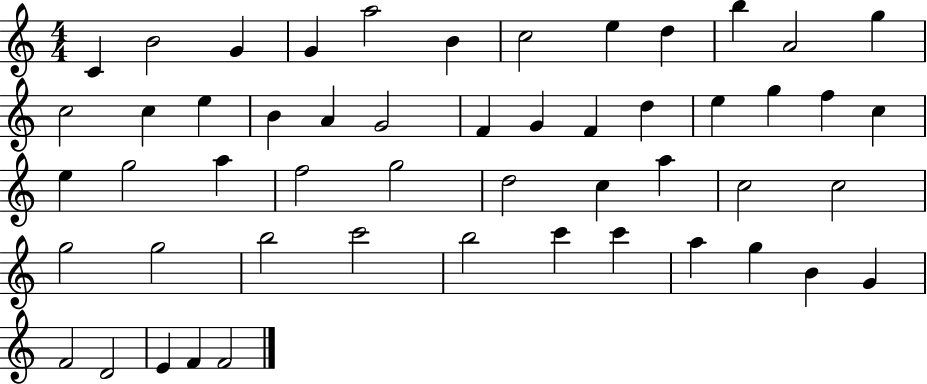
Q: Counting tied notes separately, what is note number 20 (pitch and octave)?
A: G4